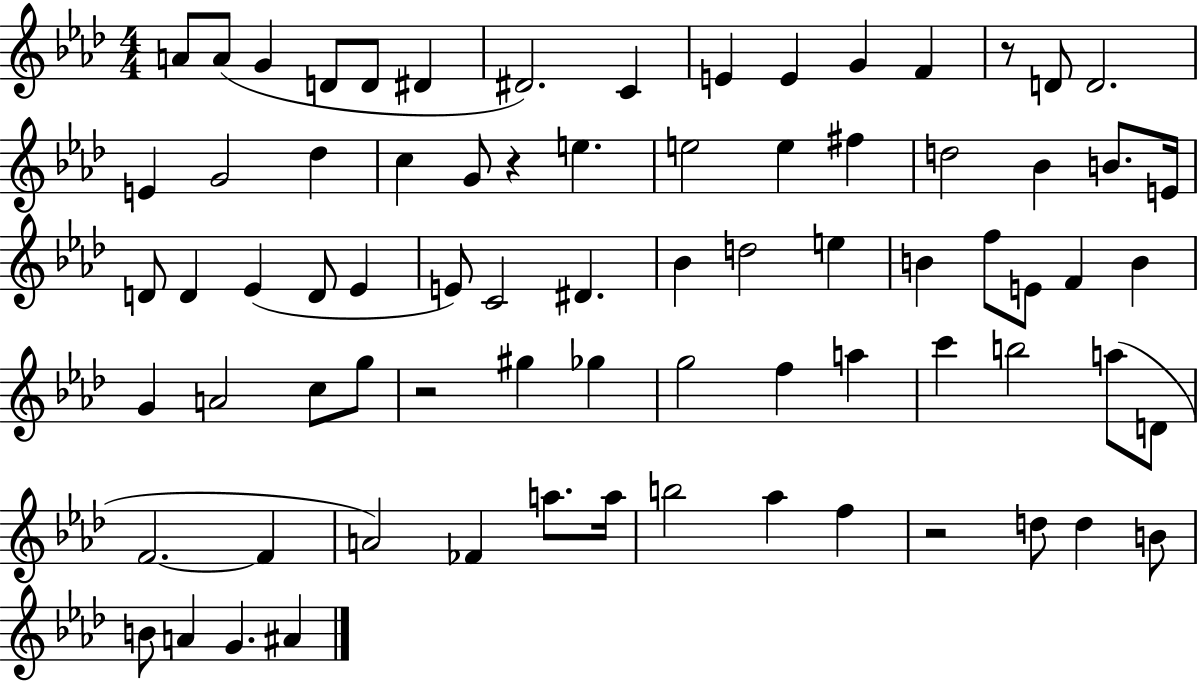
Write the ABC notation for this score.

X:1
T:
M:4/4
L:1/8
K:Ab
=A (=A G2 =D =D ^D2 | ^D6) C2 | =E2 =E2 G2 F2 | z =D =D6 |
=E2 G4 d2 | c2 G z2 =e3 | =e4 =e2 ^f2 | =d4 B2 =B3/2 =E/2 |
=D =D2 (E2 =D E2 | =E) C4 ^D3 | B2 =d4 =e2 | =B2 f =E F2 =B2 |
G2 =A4 c g | z4 ^g2 _g2 | g4 f2 =a2 | c'2 =b4 (=a =D |
F6- F2 | =A4) _F2 =a3/2 =a/2 | =b4 a2 f2 | z4 =d =d2 =B |
=B =A2 G3 ^A2 |]